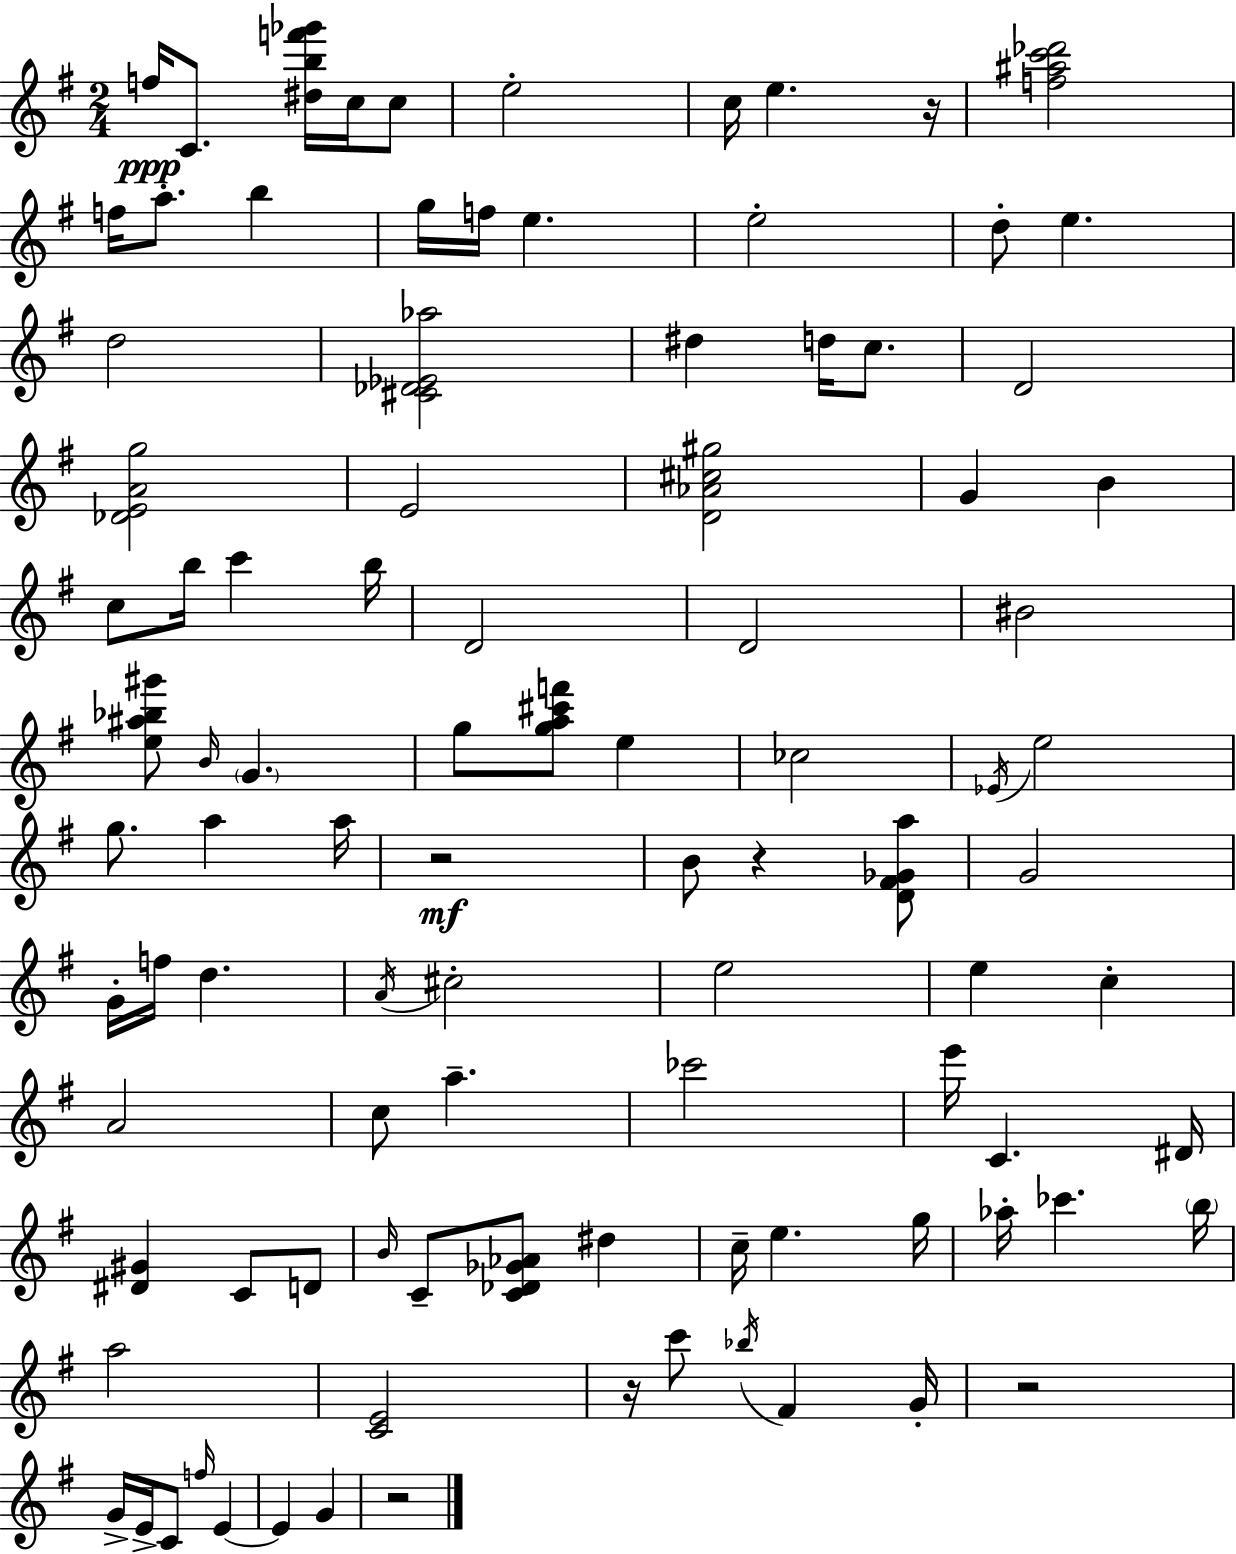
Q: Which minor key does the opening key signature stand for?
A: E minor